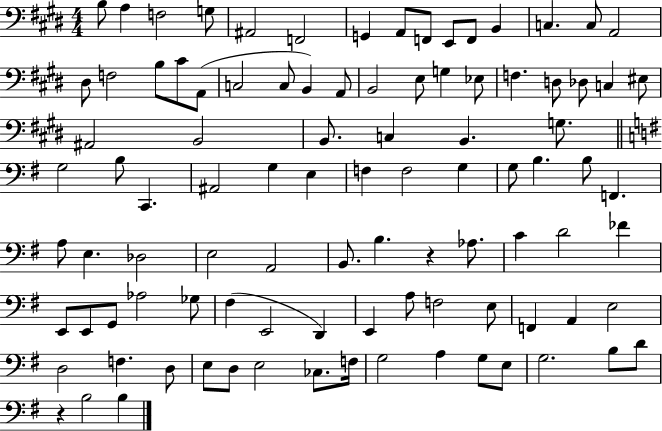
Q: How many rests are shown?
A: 2